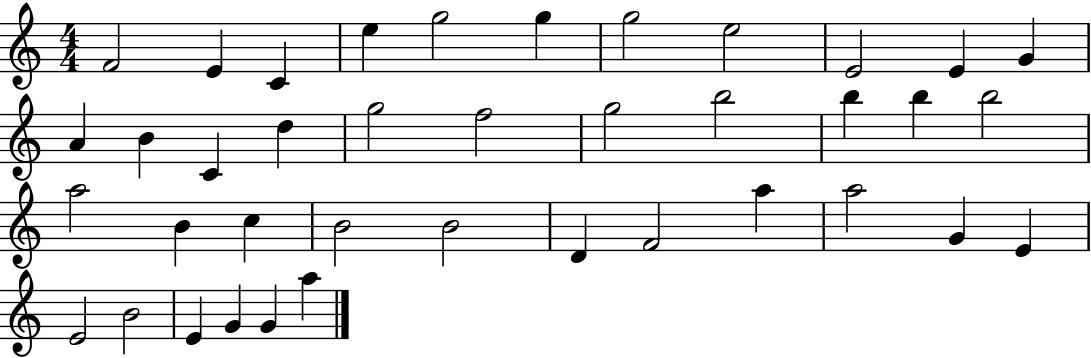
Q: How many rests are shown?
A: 0